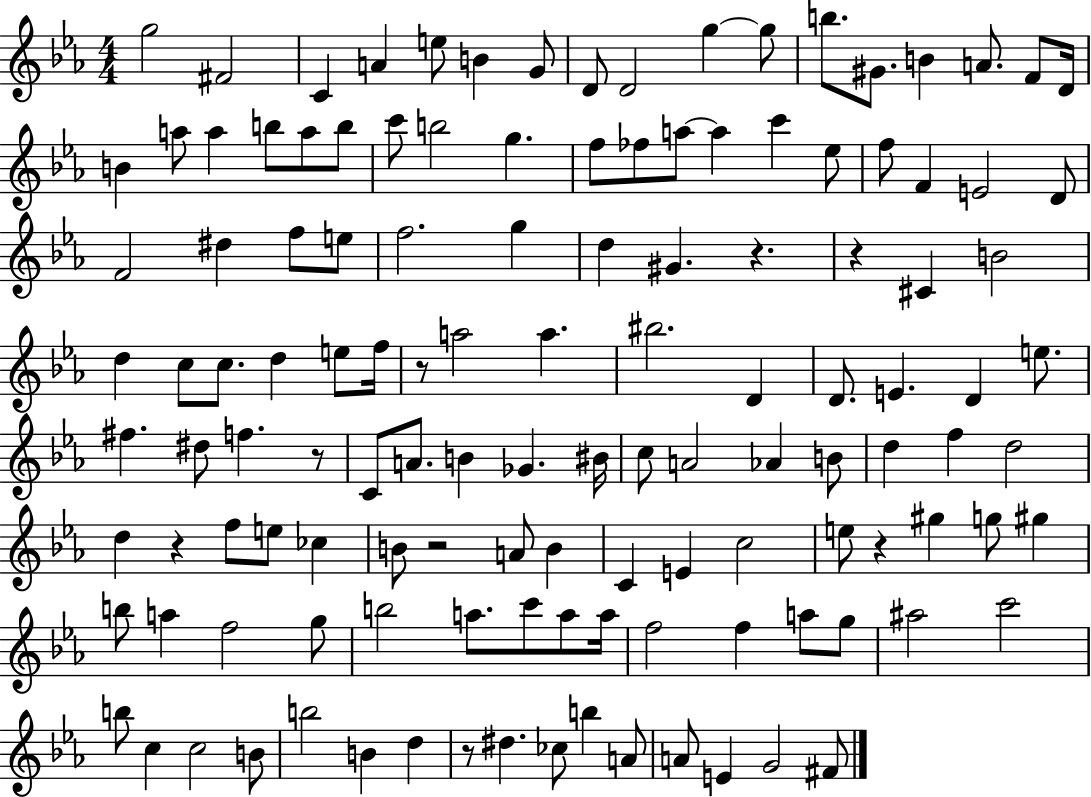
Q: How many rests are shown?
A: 8